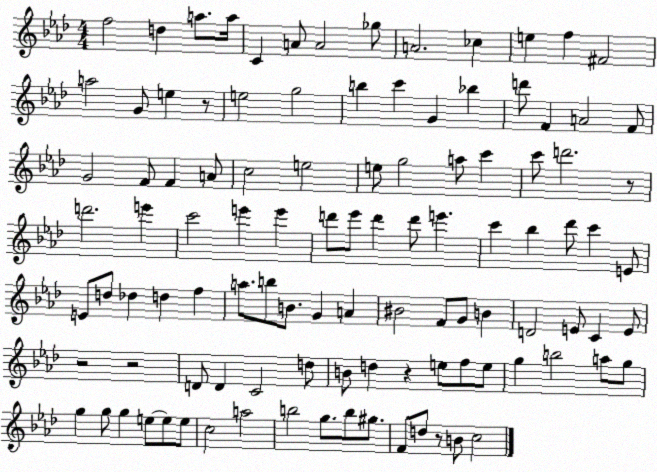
X:1
T:
M:4/4
L:1/8
K:Ab
f4 =d2 =a3/2 =a/2 | C2 =A =A4 _g | =A6 _c2 | =e2 f2 ^F4 |
=a4 G =e2 z | =e4 g4 | =b2 c'2 G2 _b2 | =d' F2 =A4 F |
G4 F F2 =A | c4 =e4 | =e g4 =a c'2 | c' =d'6 z |
=d'6 =e'2 | c'4 =e'2 =e'2 | =d' e' =d'2 =d' =e'3 | c'2 b2 d' c'2 =E |
=E =d _d2 =d2 f2 | =a3/2 =b =B3/2 G2 =A2 | ^B4 F G =B2 | =D4 =E C2 =E |
z4 z4 | =D =D2 C4 =d | =B =d2 z2 =e f =e | g2 =b4 =a g |
g2 g g2 =e- =e =e | c4 =a4 | =b4 g3/2 =b ^g3/2 | F =d z =B c4 |]